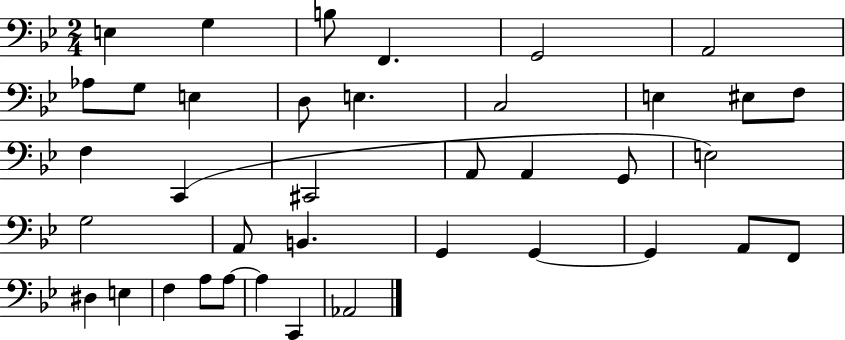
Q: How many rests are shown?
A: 0